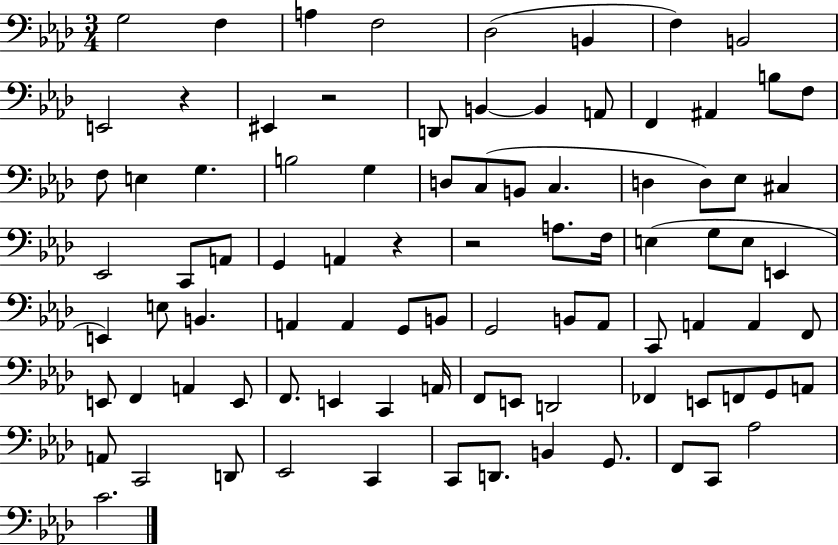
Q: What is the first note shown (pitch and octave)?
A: G3